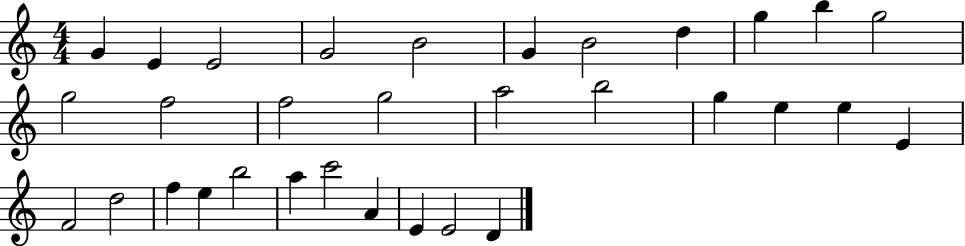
{
  \clef treble
  \numericTimeSignature
  \time 4/4
  \key c \major
  g'4 e'4 e'2 | g'2 b'2 | g'4 b'2 d''4 | g''4 b''4 g''2 | \break g''2 f''2 | f''2 g''2 | a''2 b''2 | g''4 e''4 e''4 e'4 | \break f'2 d''2 | f''4 e''4 b''2 | a''4 c'''2 a'4 | e'4 e'2 d'4 | \break \bar "|."
}